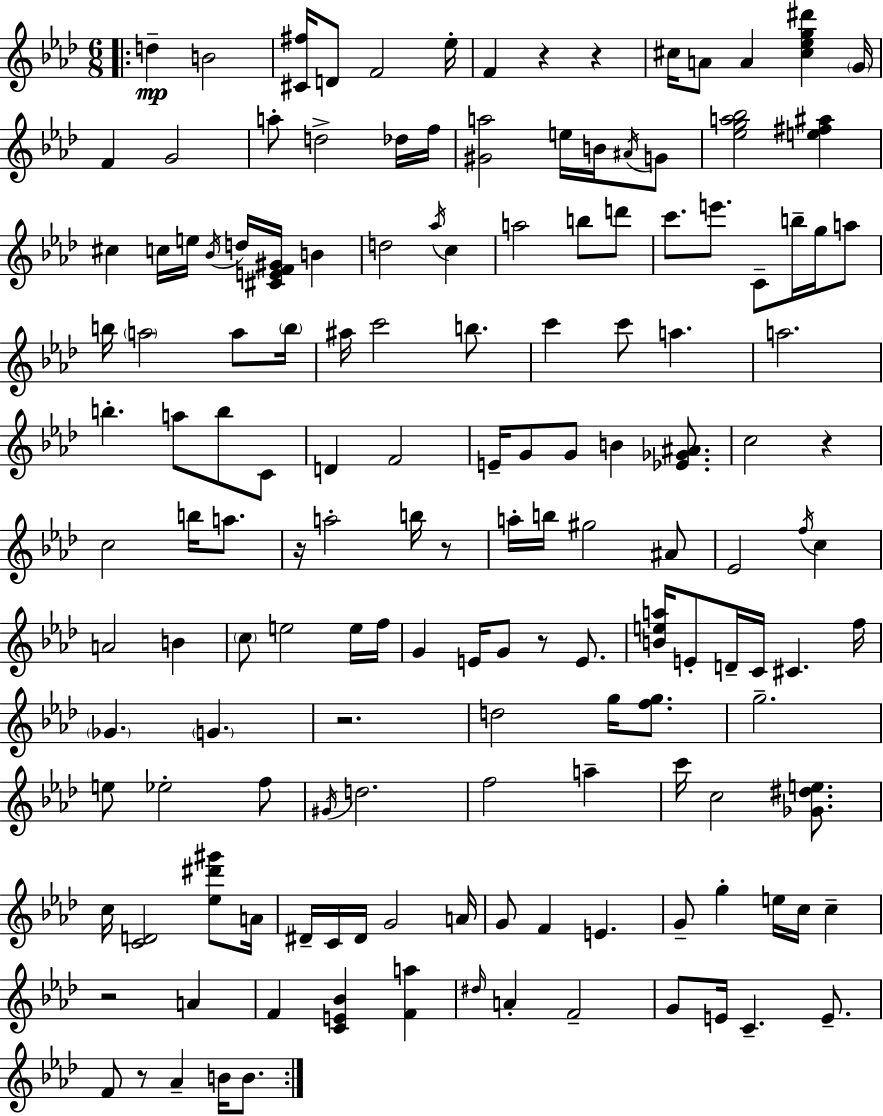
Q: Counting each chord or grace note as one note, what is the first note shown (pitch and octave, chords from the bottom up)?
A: D5